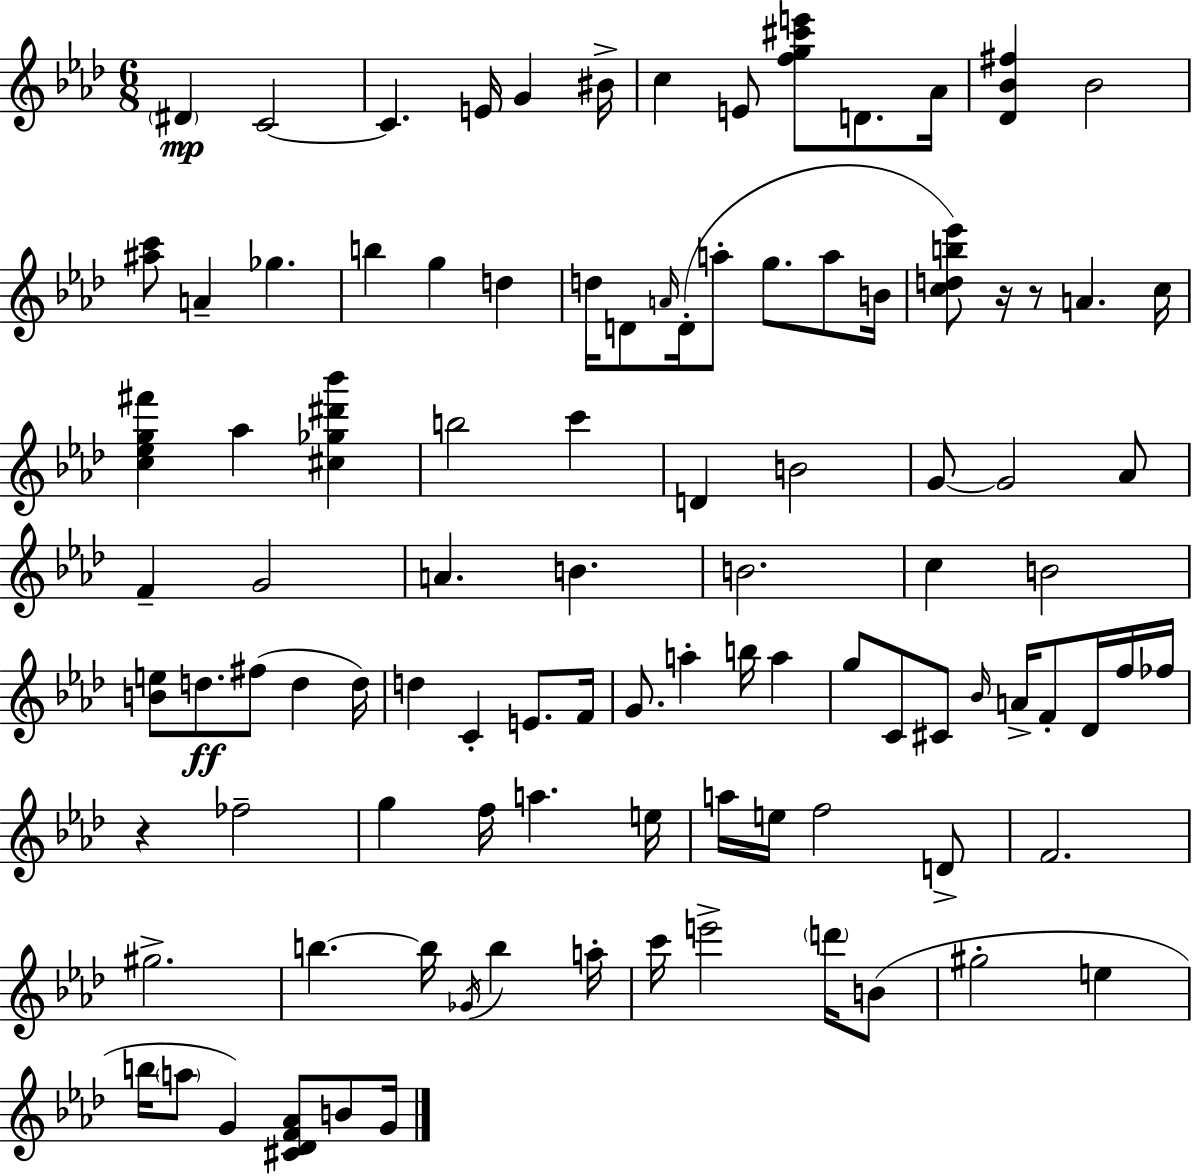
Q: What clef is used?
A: treble